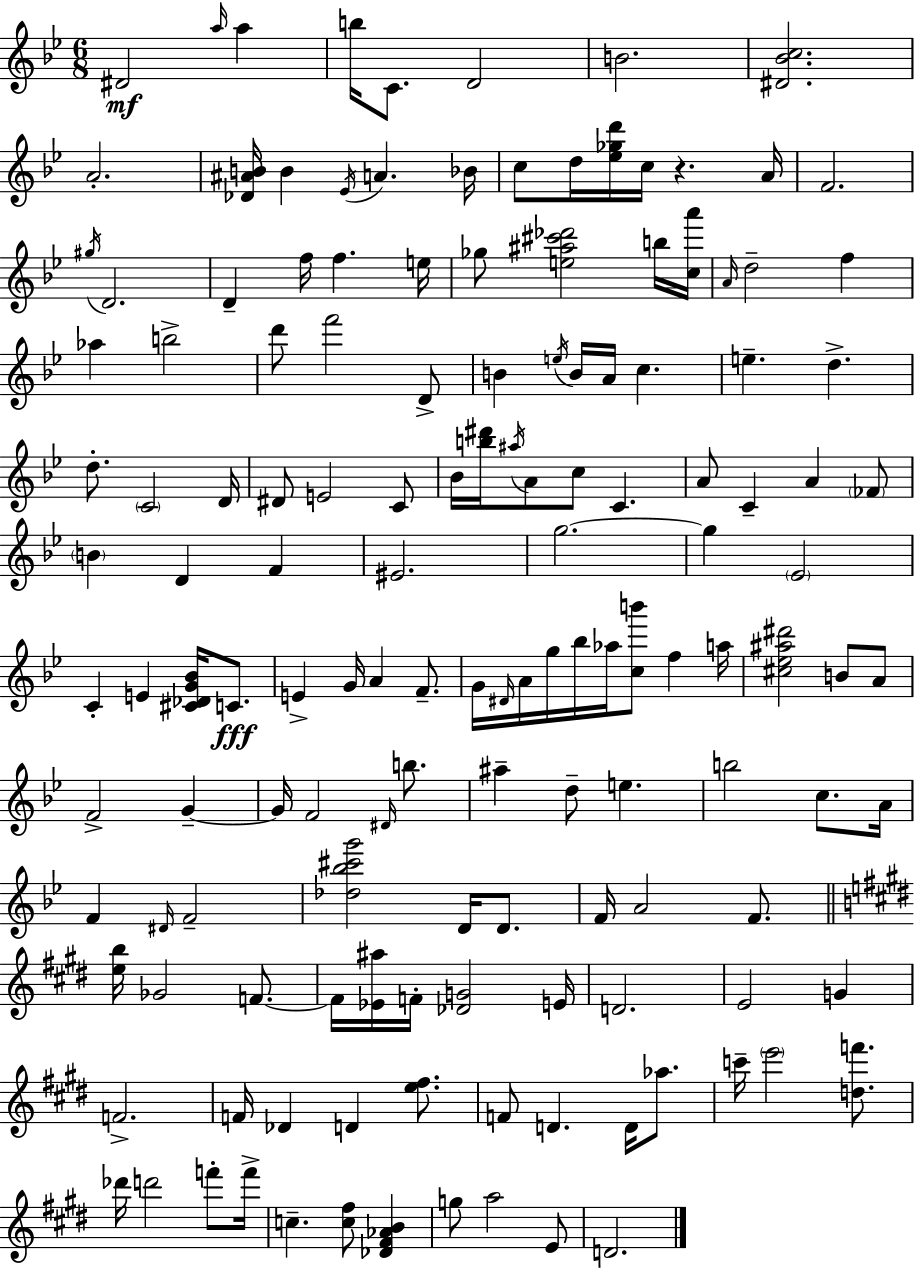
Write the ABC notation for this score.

X:1
T:
M:6/8
L:1/8
K:Gm
!mf!^D4 {a/2} a2 | =b/2 C3/2 D4 | =B6 | [^DBc]6 |
.A6 | [_D^A=B]/2 =B2 {/E/2} =A3 _B/2 | c d/2 [e_gd']/2 c/2 z3 A/2 | F6 |
{/^g/2} D6 | !tenuto!D2 f/2 f3 =e/2 | _g [=e^a^c'_d']4 =b/2 [=c=a']/2 | {A/2} !tenuto!d4 f2 |
_a2 !accent!=b4 | d' f'4 !accent!D | =B2 {/=e/2} =B/2 A/2 c3 | !tenuto!=e3 !accent!d3 |
.d3/2 C4 D/2 | ^D =E4 C | B/2 [=b^d']/2 {/^a/2} =A c C3 | A !tenuto!C2 A2 _F |
=B2 D2 F2 | ^E6 | g6- | g2 E4 |
.C2 =E2 [^C_DGB]/2 !fff!=C3/2 | !accent!=E2 G/2 A2 !tenuto!F3/2 | G/2 {^D/2} A/2 g/2 b/2 _a/2 [c=b'] f2 =a/2 | [^ce^a^d']4 =B =A |
!accent!F4 !tenuto!G2- | G/2 F4 {^D/2} =b3/2 | !tenuto!^a2 !tenuto!d =e3 | =b4 c3/2 A/2 |
F2 {^D/2} !tenuto!F4 | [_db^c'g']4 =D/2 =D3/2 | F/2 A4 F3/2 ||
K:E
[eb]/2 _G4 =F3/2- | =F/2 [_E^a]/2 .=F/2 [_D=G]4 =E/2 | =D6 | E4 =G2 |
!accent!=F6 | =F/2 _D2 =D2 [e^f]3/2 | =F =D3 =D/2 _a3/2 | !tenuto!=c'/2 e'4 [=d=f']3/2 |
_d'/2 =d'4 .=f' !accent!=f'/2 | !tenuto!=c3 [=cf] [_DF_AB]2 | =g a4 E | =D6 |]